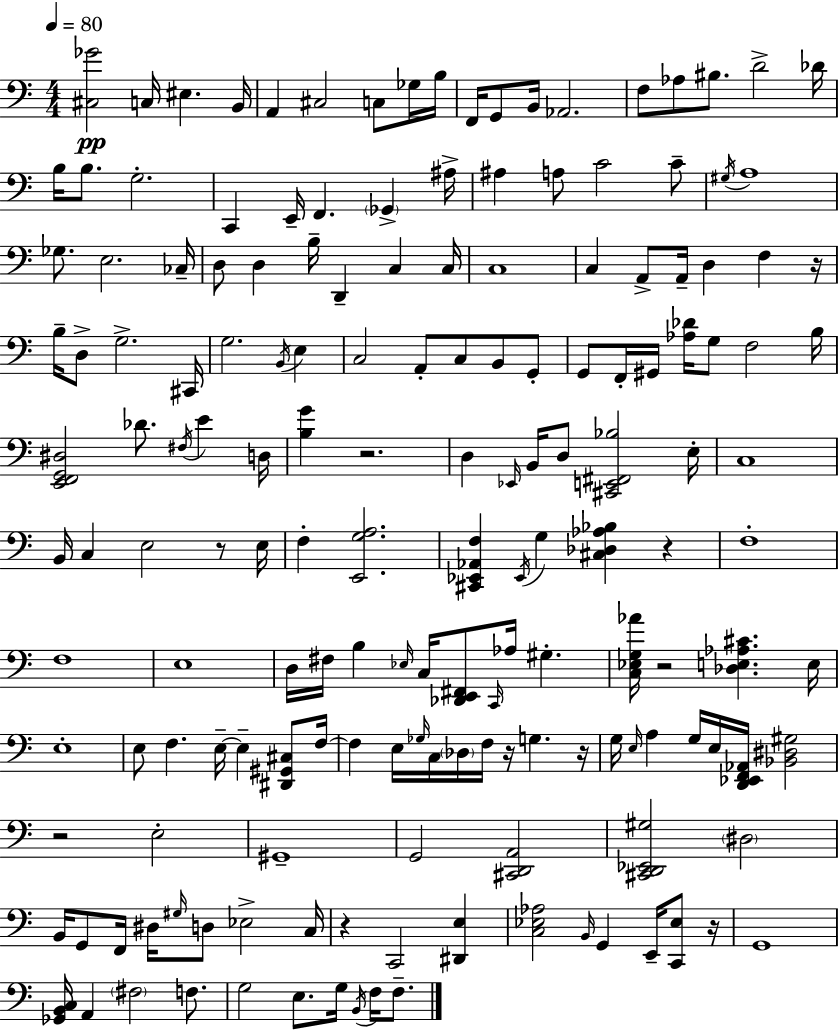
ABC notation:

X:1
T:
M:4/4
L:1/8
Q:1/4=80
K:C clef=bass
!pp![^C,_G]4 =C,/2 ^E,3 B,,/2 | A,,2 ^C,4 =C, _G,/2 B,/2 | F,,/2 G,, B,,/2 _A,,6 | F, _A, ^B,3/2 !accent!D4 _D/2 |
B,/2 B,3/2 .G,6 | C,,2 !tenuto!E,,/2 F,,3 !accent!_G,,2 !accent!^A,/2 | ^A,2 =A, C4 !tenuto!C | {/^G,/2} A,8 |
_G,3/2 E,6 !tenuto!_C,/2 | D, D,2 !tenuto!B,/2 !tenuto!D,,2 C,2 C,/2 | C,8 | C,2 !accent!A,, !tenuto!A,,/2 D,2 F,2 z/2 |
!tenuto!B,/2 !accent!D, !accent!G,6 ^C,,/2 | G,6 {/B,,/2} E,2 | C,4 .A,, C, B,, .G,, | G,, .F,,/2 ^G,,/2 [_A,_D]/2 =G, F,4 B,/2 |
[E,,F,,G,,^D,]4 _D3/2 {/^F,/2} E2 =D,/2 | [B,G]2 z6 | D,2 {_E,,/2} B,,/2 D, [^C,,=E,,^F,,_B,]4 .=E,/2 | C,8 |
B,,/2 C,2 E,4 z E,/2 | .F,2 [E,,G,A,]6 | [^C,,_E,,_A,,F,]2 {/_E,,/2} G,2 [^C,_D,_A,_B,]2 z2 | .F,8 |
F,8 | E,8 | D,/2 ^F,/2 B,2 {_E,/2} C,/2 [_D,,=E,,^F,,] {C,,/2} _A,/2 .^G,3 | [C,_E,G,_A]/2 z4 [_D,=E,_A,^C]3 =E,/2 |
.E,8 | E, F,3 !tenuto!E,/2- !tenuto!E,2 [^D,,^G,,^C,] F,/2- | F,2 E,/2 {_G,/2} C,/2 _D,/2 F,/2 z/2 =G,3 z/2 | G,/2 {E,/2} A,2 G,/2 E,/2 [D,,_E,,F,,_A,,]/2 [_B,,^D,^G,]4 |
z4 .E,4 | !tenuto!^G,,8 | G,,4 [^C,,D,,A,,]4 | [^C,,D,,_E,,^G,]4 ^D,4 |
B,,/2 G,, F,,/2 ^D,/2 {^G,/2} =D, !accent!_E,4 C,/2 | z2 C,,4 [^D,,E,]2 | [C,_E,_A,]4 {B,,/2} G,,2 !tenuto!=E,,/2 [C,,_E,] z/2 | G,,8 |
[_G,,B,,C,]/2 A,,2 ^F,4 =F,3/2 | G,4 E,3/2 G,/2 {/B,,/2} F,/2 !tenuto!F,3/2 |]